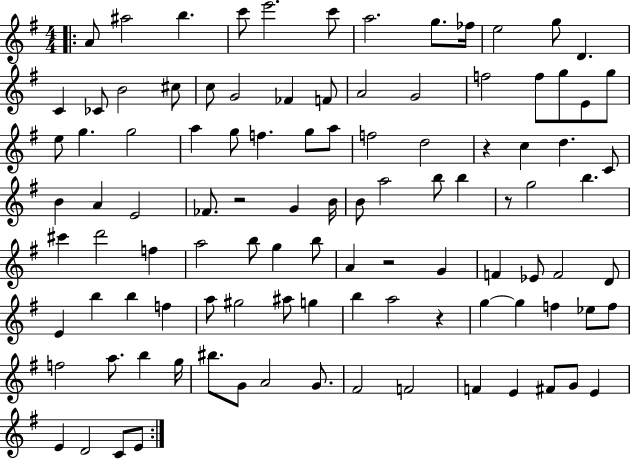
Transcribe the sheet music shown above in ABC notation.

X:1
T:
M:4/4
L:1/8
K:G
|: A ^a4 b3 | c' e'6 c' | a6 g3/2 _f/2 | e4 g D3 |
C2 _C B4 ^c | c G4 _F2 =F | A4 G4 | =f4 =f g E g |
e g3 g4 | a2 g =f3 g a | =f4 d4 | z2 c2 d3 C |
B2 A2 E4 | _F3/2 z4 G2 B/2 | B a4 b b2 | z g4 b3 |
^c'2 d'4 =f2 | a4 b g2 b | A2 z4 G2 | =F2 _E =F4 D |
E2 b2 b2 =f2 | a ^g4 ^a =g2 | b2 a4 z2 | g2- g2 =f2 _e =f |
=f4 a3/2 b2 g/2 | ^b3/2 G A4 G3/2 | F4 =F4 | =F2 E2 ^F G E2 |
E2 D4 C E :|